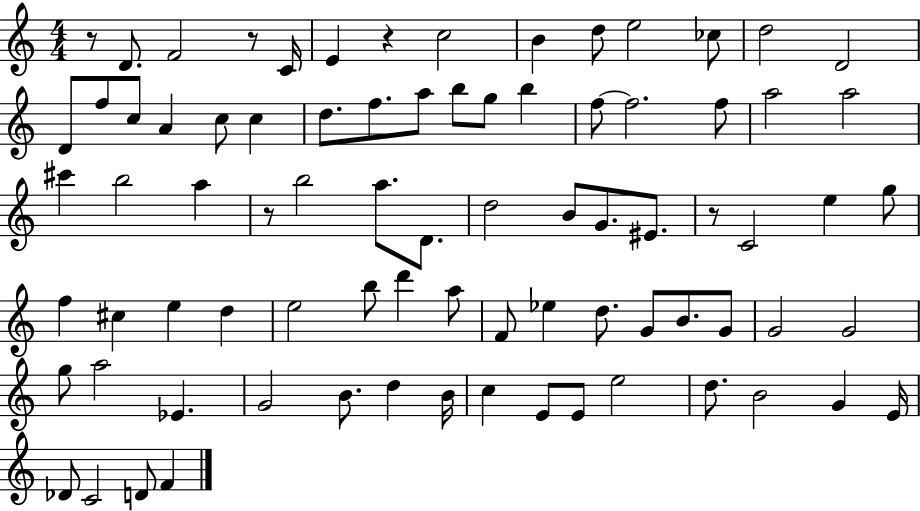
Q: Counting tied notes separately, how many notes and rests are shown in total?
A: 81